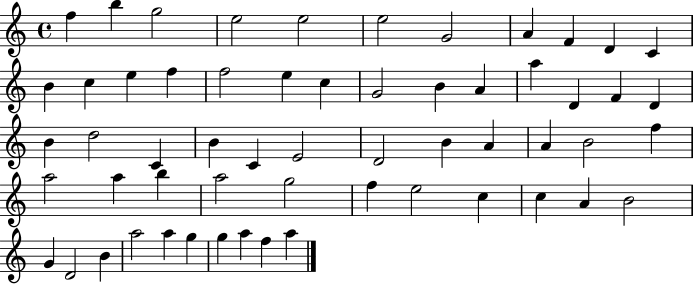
{
  \clef treble
  \time 4/4
  \defaultTimeSignature
  \key c \major
  f''4 b''4 g''2 | e''2 e''2 | e''2 g'2 | a'4 f'4 d'4 c'4 | \break b'4 c''4 e''4 f''4 | f''2 e''4 c''4 | g'2 b'4 a'4 | a''4 d'4 f'4 d'4 | \break b'4 d''2 c'4 | b'4 c'4 e'2 | d'2 b'4 a'4 | a'4 b'2 f''4 | \break a''2 a''4 b''4 | a''2 g''2 | f''4 e''2 c''4 | c''4 a'4 b'2 | \break g'4 d'2 b'4 | a''2 a''4 g''4 | g''4 a''4 f''4 a''4 | \bar "|."
}